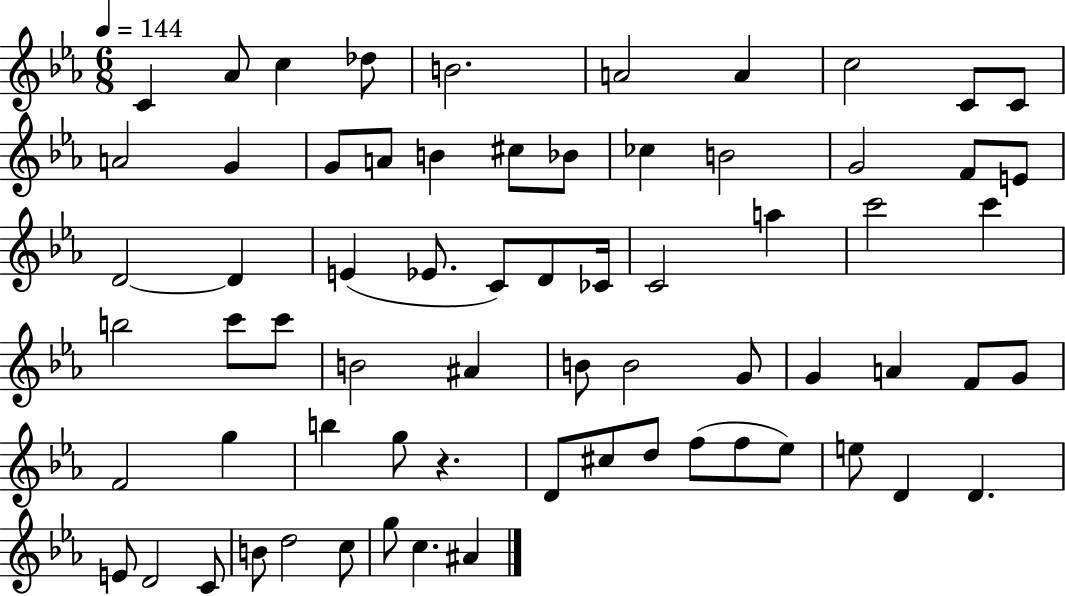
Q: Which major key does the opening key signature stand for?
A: Eb major